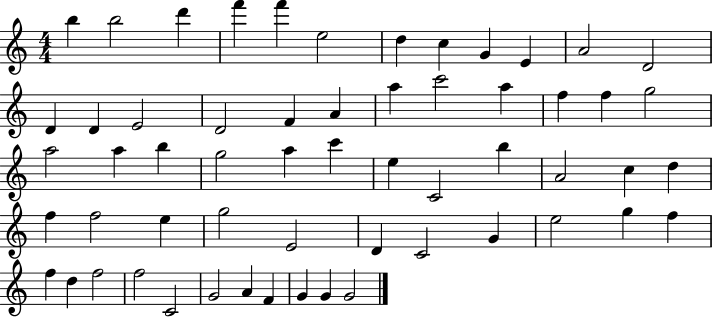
B5/q B5/h D6/q F6/q F6/q E5/h D5/q C5/q G4/q E4/q A4/h D4/h D4/q D4/q E4/h D4/h F4/q A4/q A5/q C6/h A5/q F5/q F5/q G5/h A5/h A5/q B5/q G5/h A5/q C6/q E5/q C4/h B5/q A4/h C5/q D5/q F5/q F5/h E5/q G5/h E4/h D4/q C4/h G4/q E5/h G5/q F5/q F5/q D5/q F5/h F5/h C4/h G4/h A4/q F4/q G4/q G4/q G4/h